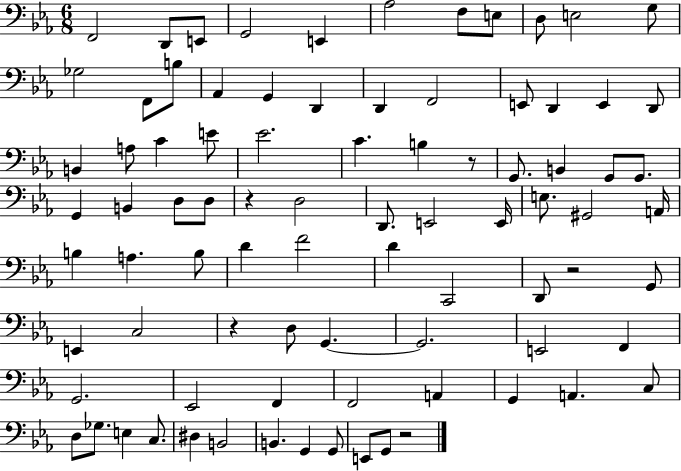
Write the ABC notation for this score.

X:1
T:
M:6/8
L:1/8
K:Eb clef=bass
F,,4 D,, =E,, | G,,4 =E,,2 | A,4 F, =E, | D, =E,4 G, |
_G,4 F,, =B, | A,,2 G,,2 D,,2 | D,,2 F,,4 | =E,, D,,2 =E,,2 D,, |
=B,,2 =A, C2 =E | E6 | C3 =B,2 z | G,,3/2 =B,,2 G,, G,,3/2 |
G,,2 =B,,2 D, D, | z2 D,4 | D,,3/2 =E,,4 =E,,/2 | =E,3/2 ^G,,4 =A,,/2 |
=B,2 =A,3 =B, | D2 F4 | D2 C,,4 | D,, z4 G,, |
=E,,2 C,4 | z2 D, G,,3- | G,,6 | =E,,4 F,,2 |
G,,6 | E,,4 F,,2 | F,,4 =A,,2 | G,,2 =A,,3 C, |
D, _G,3/2 =E,2 C,3/2 | ^D,2 =B,,4 | =B,,3 G,,2 G,, | =E,, G,, z4 |]